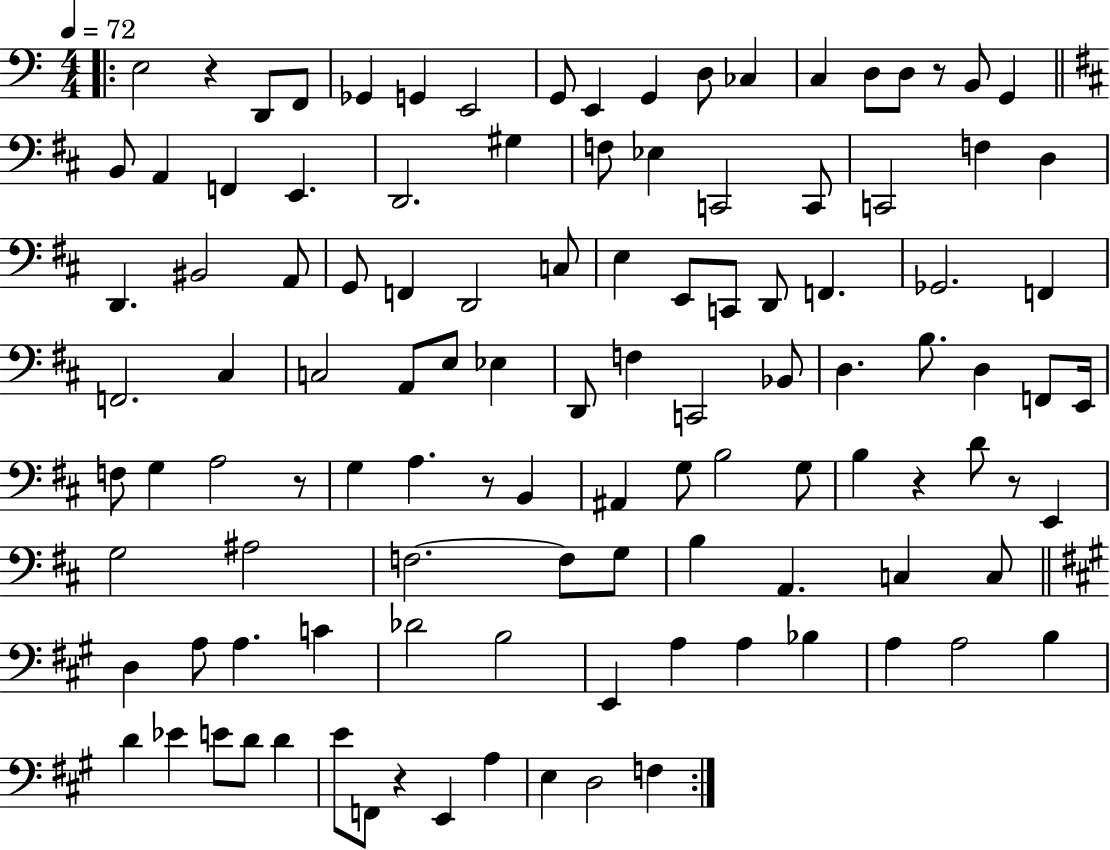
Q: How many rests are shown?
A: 7